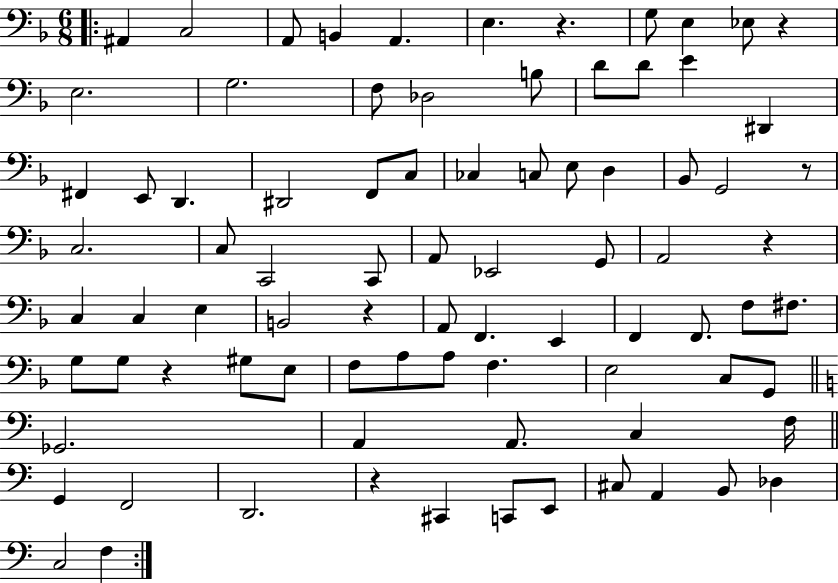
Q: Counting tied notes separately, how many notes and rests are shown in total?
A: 84